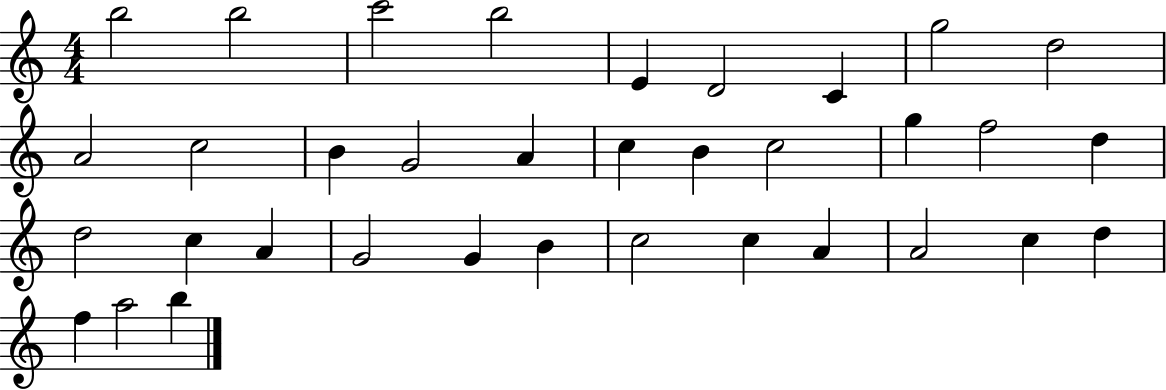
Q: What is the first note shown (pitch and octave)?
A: B5